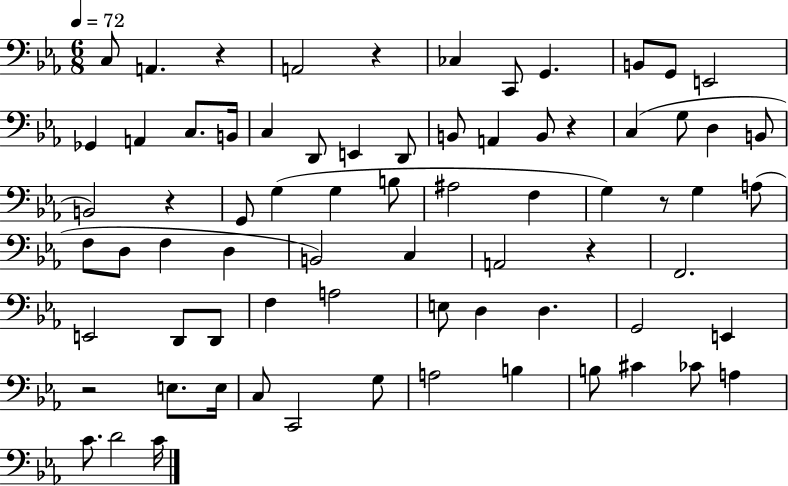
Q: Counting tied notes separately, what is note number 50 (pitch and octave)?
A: D3